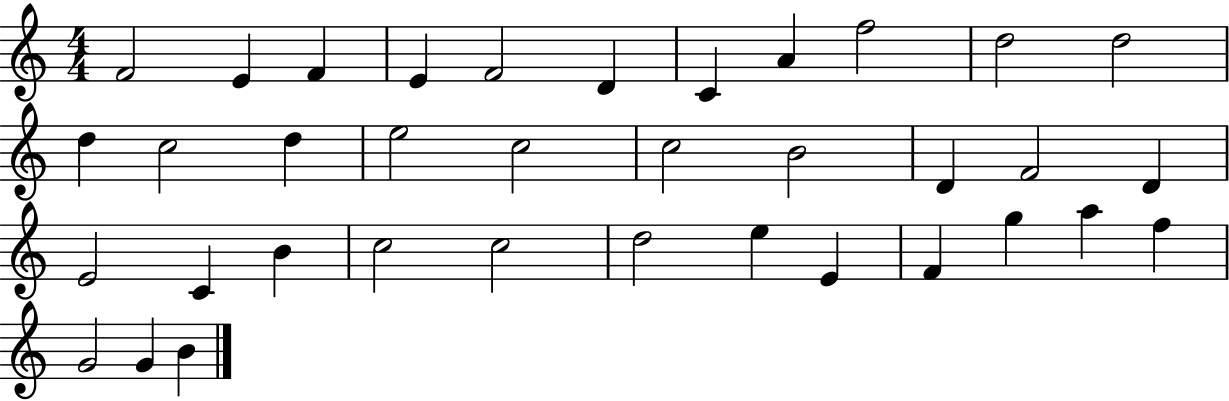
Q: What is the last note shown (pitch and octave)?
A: B4